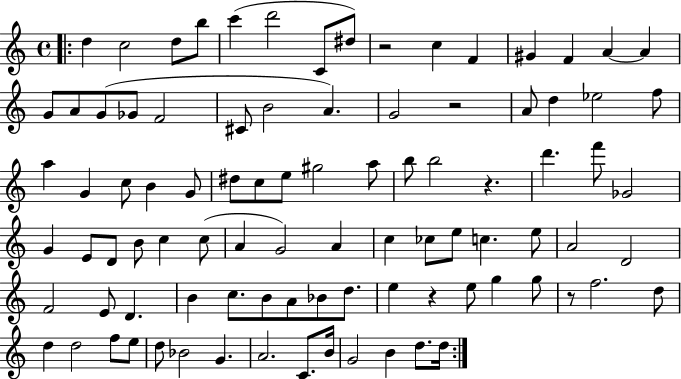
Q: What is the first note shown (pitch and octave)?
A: D5